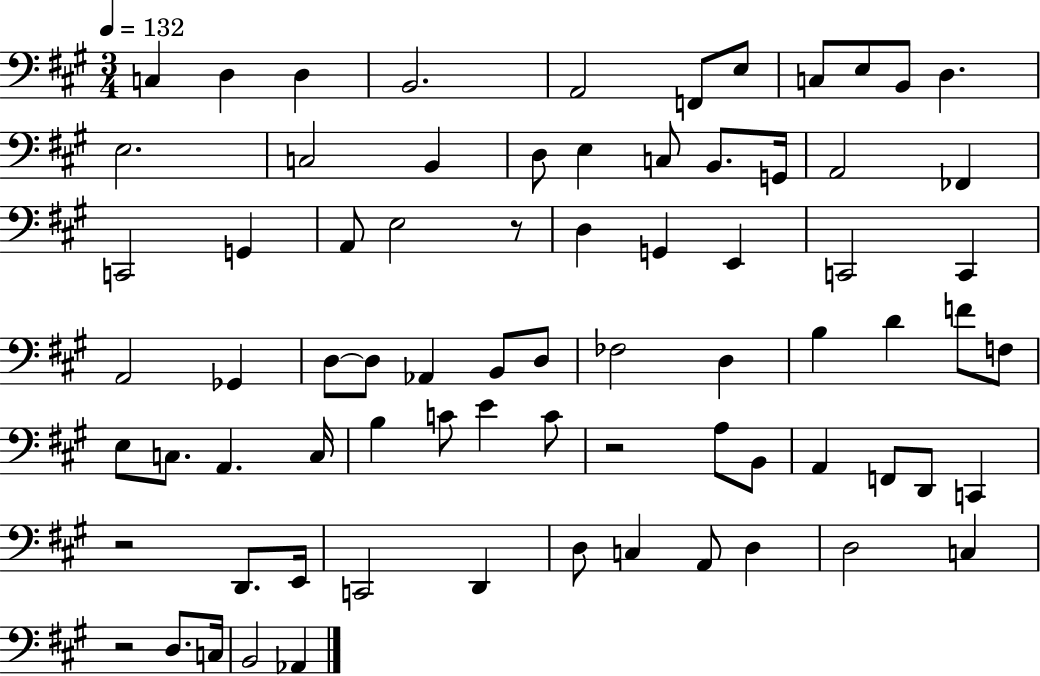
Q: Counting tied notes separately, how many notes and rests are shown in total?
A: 75